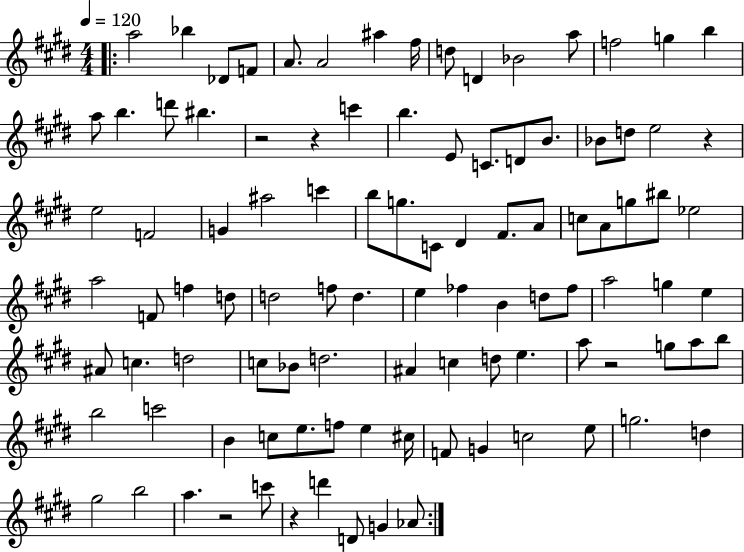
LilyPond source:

{
  \clef treble
  \numericTimeSignature
  \time 4/4
  \key e \major
  \tempo 4 = 120
  \repeat volta 2 { \bar ".|:" a''2 bes''4 des'8 f'8 | a'8. a'2 ais''4 fis''16 | d''8 d'4 bes'2 a''8 | f''2 g''4 b''4 | \break a''8 b''4. d'''8 bis''4. | r2 r4 c'''4 | b''4. e'8 c'8. d'8 b'8. | bes'8 d''8 e''2 r4 | \break e''2 f'2 | g'4 ais''2 c'''4 | b''8 g''8. c'8 dis'4 fis'8. a'8 | c''8 a'8 g''8 bis''8 ees''2 | \break a''2 f'8 f''4 d''8 | d''2 f''8 d''4. | e''4 fes''4 b'4 d''8 fes''8 | a''2 g''4 e''4 | \break ais'8 c''4. d''2 | c''8 bes'8 d''2. | ais'4 c''4 d''8 e''4. | a''8 r2 g''8 a''8 b''8 | \break b''2 c'''2 | b'4 c''8 e''8. f''8 e''4 cis''16 | f'8 g'4 c''2 e''8 | g''2. d''4 | \break gis''2 b''2 | a''4. r2 c'''8 | r4 d'''4 d'8 g'4 aes'8 | }
}